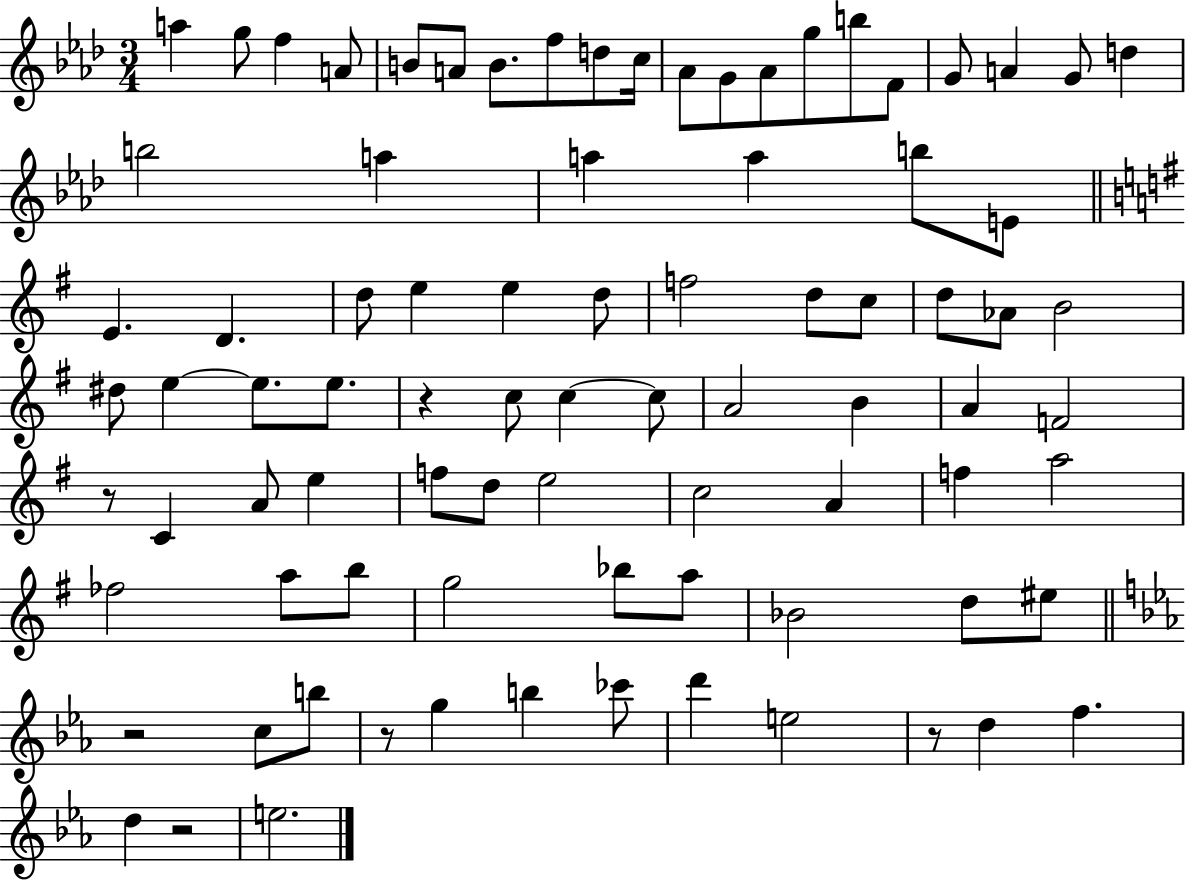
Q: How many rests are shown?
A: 6